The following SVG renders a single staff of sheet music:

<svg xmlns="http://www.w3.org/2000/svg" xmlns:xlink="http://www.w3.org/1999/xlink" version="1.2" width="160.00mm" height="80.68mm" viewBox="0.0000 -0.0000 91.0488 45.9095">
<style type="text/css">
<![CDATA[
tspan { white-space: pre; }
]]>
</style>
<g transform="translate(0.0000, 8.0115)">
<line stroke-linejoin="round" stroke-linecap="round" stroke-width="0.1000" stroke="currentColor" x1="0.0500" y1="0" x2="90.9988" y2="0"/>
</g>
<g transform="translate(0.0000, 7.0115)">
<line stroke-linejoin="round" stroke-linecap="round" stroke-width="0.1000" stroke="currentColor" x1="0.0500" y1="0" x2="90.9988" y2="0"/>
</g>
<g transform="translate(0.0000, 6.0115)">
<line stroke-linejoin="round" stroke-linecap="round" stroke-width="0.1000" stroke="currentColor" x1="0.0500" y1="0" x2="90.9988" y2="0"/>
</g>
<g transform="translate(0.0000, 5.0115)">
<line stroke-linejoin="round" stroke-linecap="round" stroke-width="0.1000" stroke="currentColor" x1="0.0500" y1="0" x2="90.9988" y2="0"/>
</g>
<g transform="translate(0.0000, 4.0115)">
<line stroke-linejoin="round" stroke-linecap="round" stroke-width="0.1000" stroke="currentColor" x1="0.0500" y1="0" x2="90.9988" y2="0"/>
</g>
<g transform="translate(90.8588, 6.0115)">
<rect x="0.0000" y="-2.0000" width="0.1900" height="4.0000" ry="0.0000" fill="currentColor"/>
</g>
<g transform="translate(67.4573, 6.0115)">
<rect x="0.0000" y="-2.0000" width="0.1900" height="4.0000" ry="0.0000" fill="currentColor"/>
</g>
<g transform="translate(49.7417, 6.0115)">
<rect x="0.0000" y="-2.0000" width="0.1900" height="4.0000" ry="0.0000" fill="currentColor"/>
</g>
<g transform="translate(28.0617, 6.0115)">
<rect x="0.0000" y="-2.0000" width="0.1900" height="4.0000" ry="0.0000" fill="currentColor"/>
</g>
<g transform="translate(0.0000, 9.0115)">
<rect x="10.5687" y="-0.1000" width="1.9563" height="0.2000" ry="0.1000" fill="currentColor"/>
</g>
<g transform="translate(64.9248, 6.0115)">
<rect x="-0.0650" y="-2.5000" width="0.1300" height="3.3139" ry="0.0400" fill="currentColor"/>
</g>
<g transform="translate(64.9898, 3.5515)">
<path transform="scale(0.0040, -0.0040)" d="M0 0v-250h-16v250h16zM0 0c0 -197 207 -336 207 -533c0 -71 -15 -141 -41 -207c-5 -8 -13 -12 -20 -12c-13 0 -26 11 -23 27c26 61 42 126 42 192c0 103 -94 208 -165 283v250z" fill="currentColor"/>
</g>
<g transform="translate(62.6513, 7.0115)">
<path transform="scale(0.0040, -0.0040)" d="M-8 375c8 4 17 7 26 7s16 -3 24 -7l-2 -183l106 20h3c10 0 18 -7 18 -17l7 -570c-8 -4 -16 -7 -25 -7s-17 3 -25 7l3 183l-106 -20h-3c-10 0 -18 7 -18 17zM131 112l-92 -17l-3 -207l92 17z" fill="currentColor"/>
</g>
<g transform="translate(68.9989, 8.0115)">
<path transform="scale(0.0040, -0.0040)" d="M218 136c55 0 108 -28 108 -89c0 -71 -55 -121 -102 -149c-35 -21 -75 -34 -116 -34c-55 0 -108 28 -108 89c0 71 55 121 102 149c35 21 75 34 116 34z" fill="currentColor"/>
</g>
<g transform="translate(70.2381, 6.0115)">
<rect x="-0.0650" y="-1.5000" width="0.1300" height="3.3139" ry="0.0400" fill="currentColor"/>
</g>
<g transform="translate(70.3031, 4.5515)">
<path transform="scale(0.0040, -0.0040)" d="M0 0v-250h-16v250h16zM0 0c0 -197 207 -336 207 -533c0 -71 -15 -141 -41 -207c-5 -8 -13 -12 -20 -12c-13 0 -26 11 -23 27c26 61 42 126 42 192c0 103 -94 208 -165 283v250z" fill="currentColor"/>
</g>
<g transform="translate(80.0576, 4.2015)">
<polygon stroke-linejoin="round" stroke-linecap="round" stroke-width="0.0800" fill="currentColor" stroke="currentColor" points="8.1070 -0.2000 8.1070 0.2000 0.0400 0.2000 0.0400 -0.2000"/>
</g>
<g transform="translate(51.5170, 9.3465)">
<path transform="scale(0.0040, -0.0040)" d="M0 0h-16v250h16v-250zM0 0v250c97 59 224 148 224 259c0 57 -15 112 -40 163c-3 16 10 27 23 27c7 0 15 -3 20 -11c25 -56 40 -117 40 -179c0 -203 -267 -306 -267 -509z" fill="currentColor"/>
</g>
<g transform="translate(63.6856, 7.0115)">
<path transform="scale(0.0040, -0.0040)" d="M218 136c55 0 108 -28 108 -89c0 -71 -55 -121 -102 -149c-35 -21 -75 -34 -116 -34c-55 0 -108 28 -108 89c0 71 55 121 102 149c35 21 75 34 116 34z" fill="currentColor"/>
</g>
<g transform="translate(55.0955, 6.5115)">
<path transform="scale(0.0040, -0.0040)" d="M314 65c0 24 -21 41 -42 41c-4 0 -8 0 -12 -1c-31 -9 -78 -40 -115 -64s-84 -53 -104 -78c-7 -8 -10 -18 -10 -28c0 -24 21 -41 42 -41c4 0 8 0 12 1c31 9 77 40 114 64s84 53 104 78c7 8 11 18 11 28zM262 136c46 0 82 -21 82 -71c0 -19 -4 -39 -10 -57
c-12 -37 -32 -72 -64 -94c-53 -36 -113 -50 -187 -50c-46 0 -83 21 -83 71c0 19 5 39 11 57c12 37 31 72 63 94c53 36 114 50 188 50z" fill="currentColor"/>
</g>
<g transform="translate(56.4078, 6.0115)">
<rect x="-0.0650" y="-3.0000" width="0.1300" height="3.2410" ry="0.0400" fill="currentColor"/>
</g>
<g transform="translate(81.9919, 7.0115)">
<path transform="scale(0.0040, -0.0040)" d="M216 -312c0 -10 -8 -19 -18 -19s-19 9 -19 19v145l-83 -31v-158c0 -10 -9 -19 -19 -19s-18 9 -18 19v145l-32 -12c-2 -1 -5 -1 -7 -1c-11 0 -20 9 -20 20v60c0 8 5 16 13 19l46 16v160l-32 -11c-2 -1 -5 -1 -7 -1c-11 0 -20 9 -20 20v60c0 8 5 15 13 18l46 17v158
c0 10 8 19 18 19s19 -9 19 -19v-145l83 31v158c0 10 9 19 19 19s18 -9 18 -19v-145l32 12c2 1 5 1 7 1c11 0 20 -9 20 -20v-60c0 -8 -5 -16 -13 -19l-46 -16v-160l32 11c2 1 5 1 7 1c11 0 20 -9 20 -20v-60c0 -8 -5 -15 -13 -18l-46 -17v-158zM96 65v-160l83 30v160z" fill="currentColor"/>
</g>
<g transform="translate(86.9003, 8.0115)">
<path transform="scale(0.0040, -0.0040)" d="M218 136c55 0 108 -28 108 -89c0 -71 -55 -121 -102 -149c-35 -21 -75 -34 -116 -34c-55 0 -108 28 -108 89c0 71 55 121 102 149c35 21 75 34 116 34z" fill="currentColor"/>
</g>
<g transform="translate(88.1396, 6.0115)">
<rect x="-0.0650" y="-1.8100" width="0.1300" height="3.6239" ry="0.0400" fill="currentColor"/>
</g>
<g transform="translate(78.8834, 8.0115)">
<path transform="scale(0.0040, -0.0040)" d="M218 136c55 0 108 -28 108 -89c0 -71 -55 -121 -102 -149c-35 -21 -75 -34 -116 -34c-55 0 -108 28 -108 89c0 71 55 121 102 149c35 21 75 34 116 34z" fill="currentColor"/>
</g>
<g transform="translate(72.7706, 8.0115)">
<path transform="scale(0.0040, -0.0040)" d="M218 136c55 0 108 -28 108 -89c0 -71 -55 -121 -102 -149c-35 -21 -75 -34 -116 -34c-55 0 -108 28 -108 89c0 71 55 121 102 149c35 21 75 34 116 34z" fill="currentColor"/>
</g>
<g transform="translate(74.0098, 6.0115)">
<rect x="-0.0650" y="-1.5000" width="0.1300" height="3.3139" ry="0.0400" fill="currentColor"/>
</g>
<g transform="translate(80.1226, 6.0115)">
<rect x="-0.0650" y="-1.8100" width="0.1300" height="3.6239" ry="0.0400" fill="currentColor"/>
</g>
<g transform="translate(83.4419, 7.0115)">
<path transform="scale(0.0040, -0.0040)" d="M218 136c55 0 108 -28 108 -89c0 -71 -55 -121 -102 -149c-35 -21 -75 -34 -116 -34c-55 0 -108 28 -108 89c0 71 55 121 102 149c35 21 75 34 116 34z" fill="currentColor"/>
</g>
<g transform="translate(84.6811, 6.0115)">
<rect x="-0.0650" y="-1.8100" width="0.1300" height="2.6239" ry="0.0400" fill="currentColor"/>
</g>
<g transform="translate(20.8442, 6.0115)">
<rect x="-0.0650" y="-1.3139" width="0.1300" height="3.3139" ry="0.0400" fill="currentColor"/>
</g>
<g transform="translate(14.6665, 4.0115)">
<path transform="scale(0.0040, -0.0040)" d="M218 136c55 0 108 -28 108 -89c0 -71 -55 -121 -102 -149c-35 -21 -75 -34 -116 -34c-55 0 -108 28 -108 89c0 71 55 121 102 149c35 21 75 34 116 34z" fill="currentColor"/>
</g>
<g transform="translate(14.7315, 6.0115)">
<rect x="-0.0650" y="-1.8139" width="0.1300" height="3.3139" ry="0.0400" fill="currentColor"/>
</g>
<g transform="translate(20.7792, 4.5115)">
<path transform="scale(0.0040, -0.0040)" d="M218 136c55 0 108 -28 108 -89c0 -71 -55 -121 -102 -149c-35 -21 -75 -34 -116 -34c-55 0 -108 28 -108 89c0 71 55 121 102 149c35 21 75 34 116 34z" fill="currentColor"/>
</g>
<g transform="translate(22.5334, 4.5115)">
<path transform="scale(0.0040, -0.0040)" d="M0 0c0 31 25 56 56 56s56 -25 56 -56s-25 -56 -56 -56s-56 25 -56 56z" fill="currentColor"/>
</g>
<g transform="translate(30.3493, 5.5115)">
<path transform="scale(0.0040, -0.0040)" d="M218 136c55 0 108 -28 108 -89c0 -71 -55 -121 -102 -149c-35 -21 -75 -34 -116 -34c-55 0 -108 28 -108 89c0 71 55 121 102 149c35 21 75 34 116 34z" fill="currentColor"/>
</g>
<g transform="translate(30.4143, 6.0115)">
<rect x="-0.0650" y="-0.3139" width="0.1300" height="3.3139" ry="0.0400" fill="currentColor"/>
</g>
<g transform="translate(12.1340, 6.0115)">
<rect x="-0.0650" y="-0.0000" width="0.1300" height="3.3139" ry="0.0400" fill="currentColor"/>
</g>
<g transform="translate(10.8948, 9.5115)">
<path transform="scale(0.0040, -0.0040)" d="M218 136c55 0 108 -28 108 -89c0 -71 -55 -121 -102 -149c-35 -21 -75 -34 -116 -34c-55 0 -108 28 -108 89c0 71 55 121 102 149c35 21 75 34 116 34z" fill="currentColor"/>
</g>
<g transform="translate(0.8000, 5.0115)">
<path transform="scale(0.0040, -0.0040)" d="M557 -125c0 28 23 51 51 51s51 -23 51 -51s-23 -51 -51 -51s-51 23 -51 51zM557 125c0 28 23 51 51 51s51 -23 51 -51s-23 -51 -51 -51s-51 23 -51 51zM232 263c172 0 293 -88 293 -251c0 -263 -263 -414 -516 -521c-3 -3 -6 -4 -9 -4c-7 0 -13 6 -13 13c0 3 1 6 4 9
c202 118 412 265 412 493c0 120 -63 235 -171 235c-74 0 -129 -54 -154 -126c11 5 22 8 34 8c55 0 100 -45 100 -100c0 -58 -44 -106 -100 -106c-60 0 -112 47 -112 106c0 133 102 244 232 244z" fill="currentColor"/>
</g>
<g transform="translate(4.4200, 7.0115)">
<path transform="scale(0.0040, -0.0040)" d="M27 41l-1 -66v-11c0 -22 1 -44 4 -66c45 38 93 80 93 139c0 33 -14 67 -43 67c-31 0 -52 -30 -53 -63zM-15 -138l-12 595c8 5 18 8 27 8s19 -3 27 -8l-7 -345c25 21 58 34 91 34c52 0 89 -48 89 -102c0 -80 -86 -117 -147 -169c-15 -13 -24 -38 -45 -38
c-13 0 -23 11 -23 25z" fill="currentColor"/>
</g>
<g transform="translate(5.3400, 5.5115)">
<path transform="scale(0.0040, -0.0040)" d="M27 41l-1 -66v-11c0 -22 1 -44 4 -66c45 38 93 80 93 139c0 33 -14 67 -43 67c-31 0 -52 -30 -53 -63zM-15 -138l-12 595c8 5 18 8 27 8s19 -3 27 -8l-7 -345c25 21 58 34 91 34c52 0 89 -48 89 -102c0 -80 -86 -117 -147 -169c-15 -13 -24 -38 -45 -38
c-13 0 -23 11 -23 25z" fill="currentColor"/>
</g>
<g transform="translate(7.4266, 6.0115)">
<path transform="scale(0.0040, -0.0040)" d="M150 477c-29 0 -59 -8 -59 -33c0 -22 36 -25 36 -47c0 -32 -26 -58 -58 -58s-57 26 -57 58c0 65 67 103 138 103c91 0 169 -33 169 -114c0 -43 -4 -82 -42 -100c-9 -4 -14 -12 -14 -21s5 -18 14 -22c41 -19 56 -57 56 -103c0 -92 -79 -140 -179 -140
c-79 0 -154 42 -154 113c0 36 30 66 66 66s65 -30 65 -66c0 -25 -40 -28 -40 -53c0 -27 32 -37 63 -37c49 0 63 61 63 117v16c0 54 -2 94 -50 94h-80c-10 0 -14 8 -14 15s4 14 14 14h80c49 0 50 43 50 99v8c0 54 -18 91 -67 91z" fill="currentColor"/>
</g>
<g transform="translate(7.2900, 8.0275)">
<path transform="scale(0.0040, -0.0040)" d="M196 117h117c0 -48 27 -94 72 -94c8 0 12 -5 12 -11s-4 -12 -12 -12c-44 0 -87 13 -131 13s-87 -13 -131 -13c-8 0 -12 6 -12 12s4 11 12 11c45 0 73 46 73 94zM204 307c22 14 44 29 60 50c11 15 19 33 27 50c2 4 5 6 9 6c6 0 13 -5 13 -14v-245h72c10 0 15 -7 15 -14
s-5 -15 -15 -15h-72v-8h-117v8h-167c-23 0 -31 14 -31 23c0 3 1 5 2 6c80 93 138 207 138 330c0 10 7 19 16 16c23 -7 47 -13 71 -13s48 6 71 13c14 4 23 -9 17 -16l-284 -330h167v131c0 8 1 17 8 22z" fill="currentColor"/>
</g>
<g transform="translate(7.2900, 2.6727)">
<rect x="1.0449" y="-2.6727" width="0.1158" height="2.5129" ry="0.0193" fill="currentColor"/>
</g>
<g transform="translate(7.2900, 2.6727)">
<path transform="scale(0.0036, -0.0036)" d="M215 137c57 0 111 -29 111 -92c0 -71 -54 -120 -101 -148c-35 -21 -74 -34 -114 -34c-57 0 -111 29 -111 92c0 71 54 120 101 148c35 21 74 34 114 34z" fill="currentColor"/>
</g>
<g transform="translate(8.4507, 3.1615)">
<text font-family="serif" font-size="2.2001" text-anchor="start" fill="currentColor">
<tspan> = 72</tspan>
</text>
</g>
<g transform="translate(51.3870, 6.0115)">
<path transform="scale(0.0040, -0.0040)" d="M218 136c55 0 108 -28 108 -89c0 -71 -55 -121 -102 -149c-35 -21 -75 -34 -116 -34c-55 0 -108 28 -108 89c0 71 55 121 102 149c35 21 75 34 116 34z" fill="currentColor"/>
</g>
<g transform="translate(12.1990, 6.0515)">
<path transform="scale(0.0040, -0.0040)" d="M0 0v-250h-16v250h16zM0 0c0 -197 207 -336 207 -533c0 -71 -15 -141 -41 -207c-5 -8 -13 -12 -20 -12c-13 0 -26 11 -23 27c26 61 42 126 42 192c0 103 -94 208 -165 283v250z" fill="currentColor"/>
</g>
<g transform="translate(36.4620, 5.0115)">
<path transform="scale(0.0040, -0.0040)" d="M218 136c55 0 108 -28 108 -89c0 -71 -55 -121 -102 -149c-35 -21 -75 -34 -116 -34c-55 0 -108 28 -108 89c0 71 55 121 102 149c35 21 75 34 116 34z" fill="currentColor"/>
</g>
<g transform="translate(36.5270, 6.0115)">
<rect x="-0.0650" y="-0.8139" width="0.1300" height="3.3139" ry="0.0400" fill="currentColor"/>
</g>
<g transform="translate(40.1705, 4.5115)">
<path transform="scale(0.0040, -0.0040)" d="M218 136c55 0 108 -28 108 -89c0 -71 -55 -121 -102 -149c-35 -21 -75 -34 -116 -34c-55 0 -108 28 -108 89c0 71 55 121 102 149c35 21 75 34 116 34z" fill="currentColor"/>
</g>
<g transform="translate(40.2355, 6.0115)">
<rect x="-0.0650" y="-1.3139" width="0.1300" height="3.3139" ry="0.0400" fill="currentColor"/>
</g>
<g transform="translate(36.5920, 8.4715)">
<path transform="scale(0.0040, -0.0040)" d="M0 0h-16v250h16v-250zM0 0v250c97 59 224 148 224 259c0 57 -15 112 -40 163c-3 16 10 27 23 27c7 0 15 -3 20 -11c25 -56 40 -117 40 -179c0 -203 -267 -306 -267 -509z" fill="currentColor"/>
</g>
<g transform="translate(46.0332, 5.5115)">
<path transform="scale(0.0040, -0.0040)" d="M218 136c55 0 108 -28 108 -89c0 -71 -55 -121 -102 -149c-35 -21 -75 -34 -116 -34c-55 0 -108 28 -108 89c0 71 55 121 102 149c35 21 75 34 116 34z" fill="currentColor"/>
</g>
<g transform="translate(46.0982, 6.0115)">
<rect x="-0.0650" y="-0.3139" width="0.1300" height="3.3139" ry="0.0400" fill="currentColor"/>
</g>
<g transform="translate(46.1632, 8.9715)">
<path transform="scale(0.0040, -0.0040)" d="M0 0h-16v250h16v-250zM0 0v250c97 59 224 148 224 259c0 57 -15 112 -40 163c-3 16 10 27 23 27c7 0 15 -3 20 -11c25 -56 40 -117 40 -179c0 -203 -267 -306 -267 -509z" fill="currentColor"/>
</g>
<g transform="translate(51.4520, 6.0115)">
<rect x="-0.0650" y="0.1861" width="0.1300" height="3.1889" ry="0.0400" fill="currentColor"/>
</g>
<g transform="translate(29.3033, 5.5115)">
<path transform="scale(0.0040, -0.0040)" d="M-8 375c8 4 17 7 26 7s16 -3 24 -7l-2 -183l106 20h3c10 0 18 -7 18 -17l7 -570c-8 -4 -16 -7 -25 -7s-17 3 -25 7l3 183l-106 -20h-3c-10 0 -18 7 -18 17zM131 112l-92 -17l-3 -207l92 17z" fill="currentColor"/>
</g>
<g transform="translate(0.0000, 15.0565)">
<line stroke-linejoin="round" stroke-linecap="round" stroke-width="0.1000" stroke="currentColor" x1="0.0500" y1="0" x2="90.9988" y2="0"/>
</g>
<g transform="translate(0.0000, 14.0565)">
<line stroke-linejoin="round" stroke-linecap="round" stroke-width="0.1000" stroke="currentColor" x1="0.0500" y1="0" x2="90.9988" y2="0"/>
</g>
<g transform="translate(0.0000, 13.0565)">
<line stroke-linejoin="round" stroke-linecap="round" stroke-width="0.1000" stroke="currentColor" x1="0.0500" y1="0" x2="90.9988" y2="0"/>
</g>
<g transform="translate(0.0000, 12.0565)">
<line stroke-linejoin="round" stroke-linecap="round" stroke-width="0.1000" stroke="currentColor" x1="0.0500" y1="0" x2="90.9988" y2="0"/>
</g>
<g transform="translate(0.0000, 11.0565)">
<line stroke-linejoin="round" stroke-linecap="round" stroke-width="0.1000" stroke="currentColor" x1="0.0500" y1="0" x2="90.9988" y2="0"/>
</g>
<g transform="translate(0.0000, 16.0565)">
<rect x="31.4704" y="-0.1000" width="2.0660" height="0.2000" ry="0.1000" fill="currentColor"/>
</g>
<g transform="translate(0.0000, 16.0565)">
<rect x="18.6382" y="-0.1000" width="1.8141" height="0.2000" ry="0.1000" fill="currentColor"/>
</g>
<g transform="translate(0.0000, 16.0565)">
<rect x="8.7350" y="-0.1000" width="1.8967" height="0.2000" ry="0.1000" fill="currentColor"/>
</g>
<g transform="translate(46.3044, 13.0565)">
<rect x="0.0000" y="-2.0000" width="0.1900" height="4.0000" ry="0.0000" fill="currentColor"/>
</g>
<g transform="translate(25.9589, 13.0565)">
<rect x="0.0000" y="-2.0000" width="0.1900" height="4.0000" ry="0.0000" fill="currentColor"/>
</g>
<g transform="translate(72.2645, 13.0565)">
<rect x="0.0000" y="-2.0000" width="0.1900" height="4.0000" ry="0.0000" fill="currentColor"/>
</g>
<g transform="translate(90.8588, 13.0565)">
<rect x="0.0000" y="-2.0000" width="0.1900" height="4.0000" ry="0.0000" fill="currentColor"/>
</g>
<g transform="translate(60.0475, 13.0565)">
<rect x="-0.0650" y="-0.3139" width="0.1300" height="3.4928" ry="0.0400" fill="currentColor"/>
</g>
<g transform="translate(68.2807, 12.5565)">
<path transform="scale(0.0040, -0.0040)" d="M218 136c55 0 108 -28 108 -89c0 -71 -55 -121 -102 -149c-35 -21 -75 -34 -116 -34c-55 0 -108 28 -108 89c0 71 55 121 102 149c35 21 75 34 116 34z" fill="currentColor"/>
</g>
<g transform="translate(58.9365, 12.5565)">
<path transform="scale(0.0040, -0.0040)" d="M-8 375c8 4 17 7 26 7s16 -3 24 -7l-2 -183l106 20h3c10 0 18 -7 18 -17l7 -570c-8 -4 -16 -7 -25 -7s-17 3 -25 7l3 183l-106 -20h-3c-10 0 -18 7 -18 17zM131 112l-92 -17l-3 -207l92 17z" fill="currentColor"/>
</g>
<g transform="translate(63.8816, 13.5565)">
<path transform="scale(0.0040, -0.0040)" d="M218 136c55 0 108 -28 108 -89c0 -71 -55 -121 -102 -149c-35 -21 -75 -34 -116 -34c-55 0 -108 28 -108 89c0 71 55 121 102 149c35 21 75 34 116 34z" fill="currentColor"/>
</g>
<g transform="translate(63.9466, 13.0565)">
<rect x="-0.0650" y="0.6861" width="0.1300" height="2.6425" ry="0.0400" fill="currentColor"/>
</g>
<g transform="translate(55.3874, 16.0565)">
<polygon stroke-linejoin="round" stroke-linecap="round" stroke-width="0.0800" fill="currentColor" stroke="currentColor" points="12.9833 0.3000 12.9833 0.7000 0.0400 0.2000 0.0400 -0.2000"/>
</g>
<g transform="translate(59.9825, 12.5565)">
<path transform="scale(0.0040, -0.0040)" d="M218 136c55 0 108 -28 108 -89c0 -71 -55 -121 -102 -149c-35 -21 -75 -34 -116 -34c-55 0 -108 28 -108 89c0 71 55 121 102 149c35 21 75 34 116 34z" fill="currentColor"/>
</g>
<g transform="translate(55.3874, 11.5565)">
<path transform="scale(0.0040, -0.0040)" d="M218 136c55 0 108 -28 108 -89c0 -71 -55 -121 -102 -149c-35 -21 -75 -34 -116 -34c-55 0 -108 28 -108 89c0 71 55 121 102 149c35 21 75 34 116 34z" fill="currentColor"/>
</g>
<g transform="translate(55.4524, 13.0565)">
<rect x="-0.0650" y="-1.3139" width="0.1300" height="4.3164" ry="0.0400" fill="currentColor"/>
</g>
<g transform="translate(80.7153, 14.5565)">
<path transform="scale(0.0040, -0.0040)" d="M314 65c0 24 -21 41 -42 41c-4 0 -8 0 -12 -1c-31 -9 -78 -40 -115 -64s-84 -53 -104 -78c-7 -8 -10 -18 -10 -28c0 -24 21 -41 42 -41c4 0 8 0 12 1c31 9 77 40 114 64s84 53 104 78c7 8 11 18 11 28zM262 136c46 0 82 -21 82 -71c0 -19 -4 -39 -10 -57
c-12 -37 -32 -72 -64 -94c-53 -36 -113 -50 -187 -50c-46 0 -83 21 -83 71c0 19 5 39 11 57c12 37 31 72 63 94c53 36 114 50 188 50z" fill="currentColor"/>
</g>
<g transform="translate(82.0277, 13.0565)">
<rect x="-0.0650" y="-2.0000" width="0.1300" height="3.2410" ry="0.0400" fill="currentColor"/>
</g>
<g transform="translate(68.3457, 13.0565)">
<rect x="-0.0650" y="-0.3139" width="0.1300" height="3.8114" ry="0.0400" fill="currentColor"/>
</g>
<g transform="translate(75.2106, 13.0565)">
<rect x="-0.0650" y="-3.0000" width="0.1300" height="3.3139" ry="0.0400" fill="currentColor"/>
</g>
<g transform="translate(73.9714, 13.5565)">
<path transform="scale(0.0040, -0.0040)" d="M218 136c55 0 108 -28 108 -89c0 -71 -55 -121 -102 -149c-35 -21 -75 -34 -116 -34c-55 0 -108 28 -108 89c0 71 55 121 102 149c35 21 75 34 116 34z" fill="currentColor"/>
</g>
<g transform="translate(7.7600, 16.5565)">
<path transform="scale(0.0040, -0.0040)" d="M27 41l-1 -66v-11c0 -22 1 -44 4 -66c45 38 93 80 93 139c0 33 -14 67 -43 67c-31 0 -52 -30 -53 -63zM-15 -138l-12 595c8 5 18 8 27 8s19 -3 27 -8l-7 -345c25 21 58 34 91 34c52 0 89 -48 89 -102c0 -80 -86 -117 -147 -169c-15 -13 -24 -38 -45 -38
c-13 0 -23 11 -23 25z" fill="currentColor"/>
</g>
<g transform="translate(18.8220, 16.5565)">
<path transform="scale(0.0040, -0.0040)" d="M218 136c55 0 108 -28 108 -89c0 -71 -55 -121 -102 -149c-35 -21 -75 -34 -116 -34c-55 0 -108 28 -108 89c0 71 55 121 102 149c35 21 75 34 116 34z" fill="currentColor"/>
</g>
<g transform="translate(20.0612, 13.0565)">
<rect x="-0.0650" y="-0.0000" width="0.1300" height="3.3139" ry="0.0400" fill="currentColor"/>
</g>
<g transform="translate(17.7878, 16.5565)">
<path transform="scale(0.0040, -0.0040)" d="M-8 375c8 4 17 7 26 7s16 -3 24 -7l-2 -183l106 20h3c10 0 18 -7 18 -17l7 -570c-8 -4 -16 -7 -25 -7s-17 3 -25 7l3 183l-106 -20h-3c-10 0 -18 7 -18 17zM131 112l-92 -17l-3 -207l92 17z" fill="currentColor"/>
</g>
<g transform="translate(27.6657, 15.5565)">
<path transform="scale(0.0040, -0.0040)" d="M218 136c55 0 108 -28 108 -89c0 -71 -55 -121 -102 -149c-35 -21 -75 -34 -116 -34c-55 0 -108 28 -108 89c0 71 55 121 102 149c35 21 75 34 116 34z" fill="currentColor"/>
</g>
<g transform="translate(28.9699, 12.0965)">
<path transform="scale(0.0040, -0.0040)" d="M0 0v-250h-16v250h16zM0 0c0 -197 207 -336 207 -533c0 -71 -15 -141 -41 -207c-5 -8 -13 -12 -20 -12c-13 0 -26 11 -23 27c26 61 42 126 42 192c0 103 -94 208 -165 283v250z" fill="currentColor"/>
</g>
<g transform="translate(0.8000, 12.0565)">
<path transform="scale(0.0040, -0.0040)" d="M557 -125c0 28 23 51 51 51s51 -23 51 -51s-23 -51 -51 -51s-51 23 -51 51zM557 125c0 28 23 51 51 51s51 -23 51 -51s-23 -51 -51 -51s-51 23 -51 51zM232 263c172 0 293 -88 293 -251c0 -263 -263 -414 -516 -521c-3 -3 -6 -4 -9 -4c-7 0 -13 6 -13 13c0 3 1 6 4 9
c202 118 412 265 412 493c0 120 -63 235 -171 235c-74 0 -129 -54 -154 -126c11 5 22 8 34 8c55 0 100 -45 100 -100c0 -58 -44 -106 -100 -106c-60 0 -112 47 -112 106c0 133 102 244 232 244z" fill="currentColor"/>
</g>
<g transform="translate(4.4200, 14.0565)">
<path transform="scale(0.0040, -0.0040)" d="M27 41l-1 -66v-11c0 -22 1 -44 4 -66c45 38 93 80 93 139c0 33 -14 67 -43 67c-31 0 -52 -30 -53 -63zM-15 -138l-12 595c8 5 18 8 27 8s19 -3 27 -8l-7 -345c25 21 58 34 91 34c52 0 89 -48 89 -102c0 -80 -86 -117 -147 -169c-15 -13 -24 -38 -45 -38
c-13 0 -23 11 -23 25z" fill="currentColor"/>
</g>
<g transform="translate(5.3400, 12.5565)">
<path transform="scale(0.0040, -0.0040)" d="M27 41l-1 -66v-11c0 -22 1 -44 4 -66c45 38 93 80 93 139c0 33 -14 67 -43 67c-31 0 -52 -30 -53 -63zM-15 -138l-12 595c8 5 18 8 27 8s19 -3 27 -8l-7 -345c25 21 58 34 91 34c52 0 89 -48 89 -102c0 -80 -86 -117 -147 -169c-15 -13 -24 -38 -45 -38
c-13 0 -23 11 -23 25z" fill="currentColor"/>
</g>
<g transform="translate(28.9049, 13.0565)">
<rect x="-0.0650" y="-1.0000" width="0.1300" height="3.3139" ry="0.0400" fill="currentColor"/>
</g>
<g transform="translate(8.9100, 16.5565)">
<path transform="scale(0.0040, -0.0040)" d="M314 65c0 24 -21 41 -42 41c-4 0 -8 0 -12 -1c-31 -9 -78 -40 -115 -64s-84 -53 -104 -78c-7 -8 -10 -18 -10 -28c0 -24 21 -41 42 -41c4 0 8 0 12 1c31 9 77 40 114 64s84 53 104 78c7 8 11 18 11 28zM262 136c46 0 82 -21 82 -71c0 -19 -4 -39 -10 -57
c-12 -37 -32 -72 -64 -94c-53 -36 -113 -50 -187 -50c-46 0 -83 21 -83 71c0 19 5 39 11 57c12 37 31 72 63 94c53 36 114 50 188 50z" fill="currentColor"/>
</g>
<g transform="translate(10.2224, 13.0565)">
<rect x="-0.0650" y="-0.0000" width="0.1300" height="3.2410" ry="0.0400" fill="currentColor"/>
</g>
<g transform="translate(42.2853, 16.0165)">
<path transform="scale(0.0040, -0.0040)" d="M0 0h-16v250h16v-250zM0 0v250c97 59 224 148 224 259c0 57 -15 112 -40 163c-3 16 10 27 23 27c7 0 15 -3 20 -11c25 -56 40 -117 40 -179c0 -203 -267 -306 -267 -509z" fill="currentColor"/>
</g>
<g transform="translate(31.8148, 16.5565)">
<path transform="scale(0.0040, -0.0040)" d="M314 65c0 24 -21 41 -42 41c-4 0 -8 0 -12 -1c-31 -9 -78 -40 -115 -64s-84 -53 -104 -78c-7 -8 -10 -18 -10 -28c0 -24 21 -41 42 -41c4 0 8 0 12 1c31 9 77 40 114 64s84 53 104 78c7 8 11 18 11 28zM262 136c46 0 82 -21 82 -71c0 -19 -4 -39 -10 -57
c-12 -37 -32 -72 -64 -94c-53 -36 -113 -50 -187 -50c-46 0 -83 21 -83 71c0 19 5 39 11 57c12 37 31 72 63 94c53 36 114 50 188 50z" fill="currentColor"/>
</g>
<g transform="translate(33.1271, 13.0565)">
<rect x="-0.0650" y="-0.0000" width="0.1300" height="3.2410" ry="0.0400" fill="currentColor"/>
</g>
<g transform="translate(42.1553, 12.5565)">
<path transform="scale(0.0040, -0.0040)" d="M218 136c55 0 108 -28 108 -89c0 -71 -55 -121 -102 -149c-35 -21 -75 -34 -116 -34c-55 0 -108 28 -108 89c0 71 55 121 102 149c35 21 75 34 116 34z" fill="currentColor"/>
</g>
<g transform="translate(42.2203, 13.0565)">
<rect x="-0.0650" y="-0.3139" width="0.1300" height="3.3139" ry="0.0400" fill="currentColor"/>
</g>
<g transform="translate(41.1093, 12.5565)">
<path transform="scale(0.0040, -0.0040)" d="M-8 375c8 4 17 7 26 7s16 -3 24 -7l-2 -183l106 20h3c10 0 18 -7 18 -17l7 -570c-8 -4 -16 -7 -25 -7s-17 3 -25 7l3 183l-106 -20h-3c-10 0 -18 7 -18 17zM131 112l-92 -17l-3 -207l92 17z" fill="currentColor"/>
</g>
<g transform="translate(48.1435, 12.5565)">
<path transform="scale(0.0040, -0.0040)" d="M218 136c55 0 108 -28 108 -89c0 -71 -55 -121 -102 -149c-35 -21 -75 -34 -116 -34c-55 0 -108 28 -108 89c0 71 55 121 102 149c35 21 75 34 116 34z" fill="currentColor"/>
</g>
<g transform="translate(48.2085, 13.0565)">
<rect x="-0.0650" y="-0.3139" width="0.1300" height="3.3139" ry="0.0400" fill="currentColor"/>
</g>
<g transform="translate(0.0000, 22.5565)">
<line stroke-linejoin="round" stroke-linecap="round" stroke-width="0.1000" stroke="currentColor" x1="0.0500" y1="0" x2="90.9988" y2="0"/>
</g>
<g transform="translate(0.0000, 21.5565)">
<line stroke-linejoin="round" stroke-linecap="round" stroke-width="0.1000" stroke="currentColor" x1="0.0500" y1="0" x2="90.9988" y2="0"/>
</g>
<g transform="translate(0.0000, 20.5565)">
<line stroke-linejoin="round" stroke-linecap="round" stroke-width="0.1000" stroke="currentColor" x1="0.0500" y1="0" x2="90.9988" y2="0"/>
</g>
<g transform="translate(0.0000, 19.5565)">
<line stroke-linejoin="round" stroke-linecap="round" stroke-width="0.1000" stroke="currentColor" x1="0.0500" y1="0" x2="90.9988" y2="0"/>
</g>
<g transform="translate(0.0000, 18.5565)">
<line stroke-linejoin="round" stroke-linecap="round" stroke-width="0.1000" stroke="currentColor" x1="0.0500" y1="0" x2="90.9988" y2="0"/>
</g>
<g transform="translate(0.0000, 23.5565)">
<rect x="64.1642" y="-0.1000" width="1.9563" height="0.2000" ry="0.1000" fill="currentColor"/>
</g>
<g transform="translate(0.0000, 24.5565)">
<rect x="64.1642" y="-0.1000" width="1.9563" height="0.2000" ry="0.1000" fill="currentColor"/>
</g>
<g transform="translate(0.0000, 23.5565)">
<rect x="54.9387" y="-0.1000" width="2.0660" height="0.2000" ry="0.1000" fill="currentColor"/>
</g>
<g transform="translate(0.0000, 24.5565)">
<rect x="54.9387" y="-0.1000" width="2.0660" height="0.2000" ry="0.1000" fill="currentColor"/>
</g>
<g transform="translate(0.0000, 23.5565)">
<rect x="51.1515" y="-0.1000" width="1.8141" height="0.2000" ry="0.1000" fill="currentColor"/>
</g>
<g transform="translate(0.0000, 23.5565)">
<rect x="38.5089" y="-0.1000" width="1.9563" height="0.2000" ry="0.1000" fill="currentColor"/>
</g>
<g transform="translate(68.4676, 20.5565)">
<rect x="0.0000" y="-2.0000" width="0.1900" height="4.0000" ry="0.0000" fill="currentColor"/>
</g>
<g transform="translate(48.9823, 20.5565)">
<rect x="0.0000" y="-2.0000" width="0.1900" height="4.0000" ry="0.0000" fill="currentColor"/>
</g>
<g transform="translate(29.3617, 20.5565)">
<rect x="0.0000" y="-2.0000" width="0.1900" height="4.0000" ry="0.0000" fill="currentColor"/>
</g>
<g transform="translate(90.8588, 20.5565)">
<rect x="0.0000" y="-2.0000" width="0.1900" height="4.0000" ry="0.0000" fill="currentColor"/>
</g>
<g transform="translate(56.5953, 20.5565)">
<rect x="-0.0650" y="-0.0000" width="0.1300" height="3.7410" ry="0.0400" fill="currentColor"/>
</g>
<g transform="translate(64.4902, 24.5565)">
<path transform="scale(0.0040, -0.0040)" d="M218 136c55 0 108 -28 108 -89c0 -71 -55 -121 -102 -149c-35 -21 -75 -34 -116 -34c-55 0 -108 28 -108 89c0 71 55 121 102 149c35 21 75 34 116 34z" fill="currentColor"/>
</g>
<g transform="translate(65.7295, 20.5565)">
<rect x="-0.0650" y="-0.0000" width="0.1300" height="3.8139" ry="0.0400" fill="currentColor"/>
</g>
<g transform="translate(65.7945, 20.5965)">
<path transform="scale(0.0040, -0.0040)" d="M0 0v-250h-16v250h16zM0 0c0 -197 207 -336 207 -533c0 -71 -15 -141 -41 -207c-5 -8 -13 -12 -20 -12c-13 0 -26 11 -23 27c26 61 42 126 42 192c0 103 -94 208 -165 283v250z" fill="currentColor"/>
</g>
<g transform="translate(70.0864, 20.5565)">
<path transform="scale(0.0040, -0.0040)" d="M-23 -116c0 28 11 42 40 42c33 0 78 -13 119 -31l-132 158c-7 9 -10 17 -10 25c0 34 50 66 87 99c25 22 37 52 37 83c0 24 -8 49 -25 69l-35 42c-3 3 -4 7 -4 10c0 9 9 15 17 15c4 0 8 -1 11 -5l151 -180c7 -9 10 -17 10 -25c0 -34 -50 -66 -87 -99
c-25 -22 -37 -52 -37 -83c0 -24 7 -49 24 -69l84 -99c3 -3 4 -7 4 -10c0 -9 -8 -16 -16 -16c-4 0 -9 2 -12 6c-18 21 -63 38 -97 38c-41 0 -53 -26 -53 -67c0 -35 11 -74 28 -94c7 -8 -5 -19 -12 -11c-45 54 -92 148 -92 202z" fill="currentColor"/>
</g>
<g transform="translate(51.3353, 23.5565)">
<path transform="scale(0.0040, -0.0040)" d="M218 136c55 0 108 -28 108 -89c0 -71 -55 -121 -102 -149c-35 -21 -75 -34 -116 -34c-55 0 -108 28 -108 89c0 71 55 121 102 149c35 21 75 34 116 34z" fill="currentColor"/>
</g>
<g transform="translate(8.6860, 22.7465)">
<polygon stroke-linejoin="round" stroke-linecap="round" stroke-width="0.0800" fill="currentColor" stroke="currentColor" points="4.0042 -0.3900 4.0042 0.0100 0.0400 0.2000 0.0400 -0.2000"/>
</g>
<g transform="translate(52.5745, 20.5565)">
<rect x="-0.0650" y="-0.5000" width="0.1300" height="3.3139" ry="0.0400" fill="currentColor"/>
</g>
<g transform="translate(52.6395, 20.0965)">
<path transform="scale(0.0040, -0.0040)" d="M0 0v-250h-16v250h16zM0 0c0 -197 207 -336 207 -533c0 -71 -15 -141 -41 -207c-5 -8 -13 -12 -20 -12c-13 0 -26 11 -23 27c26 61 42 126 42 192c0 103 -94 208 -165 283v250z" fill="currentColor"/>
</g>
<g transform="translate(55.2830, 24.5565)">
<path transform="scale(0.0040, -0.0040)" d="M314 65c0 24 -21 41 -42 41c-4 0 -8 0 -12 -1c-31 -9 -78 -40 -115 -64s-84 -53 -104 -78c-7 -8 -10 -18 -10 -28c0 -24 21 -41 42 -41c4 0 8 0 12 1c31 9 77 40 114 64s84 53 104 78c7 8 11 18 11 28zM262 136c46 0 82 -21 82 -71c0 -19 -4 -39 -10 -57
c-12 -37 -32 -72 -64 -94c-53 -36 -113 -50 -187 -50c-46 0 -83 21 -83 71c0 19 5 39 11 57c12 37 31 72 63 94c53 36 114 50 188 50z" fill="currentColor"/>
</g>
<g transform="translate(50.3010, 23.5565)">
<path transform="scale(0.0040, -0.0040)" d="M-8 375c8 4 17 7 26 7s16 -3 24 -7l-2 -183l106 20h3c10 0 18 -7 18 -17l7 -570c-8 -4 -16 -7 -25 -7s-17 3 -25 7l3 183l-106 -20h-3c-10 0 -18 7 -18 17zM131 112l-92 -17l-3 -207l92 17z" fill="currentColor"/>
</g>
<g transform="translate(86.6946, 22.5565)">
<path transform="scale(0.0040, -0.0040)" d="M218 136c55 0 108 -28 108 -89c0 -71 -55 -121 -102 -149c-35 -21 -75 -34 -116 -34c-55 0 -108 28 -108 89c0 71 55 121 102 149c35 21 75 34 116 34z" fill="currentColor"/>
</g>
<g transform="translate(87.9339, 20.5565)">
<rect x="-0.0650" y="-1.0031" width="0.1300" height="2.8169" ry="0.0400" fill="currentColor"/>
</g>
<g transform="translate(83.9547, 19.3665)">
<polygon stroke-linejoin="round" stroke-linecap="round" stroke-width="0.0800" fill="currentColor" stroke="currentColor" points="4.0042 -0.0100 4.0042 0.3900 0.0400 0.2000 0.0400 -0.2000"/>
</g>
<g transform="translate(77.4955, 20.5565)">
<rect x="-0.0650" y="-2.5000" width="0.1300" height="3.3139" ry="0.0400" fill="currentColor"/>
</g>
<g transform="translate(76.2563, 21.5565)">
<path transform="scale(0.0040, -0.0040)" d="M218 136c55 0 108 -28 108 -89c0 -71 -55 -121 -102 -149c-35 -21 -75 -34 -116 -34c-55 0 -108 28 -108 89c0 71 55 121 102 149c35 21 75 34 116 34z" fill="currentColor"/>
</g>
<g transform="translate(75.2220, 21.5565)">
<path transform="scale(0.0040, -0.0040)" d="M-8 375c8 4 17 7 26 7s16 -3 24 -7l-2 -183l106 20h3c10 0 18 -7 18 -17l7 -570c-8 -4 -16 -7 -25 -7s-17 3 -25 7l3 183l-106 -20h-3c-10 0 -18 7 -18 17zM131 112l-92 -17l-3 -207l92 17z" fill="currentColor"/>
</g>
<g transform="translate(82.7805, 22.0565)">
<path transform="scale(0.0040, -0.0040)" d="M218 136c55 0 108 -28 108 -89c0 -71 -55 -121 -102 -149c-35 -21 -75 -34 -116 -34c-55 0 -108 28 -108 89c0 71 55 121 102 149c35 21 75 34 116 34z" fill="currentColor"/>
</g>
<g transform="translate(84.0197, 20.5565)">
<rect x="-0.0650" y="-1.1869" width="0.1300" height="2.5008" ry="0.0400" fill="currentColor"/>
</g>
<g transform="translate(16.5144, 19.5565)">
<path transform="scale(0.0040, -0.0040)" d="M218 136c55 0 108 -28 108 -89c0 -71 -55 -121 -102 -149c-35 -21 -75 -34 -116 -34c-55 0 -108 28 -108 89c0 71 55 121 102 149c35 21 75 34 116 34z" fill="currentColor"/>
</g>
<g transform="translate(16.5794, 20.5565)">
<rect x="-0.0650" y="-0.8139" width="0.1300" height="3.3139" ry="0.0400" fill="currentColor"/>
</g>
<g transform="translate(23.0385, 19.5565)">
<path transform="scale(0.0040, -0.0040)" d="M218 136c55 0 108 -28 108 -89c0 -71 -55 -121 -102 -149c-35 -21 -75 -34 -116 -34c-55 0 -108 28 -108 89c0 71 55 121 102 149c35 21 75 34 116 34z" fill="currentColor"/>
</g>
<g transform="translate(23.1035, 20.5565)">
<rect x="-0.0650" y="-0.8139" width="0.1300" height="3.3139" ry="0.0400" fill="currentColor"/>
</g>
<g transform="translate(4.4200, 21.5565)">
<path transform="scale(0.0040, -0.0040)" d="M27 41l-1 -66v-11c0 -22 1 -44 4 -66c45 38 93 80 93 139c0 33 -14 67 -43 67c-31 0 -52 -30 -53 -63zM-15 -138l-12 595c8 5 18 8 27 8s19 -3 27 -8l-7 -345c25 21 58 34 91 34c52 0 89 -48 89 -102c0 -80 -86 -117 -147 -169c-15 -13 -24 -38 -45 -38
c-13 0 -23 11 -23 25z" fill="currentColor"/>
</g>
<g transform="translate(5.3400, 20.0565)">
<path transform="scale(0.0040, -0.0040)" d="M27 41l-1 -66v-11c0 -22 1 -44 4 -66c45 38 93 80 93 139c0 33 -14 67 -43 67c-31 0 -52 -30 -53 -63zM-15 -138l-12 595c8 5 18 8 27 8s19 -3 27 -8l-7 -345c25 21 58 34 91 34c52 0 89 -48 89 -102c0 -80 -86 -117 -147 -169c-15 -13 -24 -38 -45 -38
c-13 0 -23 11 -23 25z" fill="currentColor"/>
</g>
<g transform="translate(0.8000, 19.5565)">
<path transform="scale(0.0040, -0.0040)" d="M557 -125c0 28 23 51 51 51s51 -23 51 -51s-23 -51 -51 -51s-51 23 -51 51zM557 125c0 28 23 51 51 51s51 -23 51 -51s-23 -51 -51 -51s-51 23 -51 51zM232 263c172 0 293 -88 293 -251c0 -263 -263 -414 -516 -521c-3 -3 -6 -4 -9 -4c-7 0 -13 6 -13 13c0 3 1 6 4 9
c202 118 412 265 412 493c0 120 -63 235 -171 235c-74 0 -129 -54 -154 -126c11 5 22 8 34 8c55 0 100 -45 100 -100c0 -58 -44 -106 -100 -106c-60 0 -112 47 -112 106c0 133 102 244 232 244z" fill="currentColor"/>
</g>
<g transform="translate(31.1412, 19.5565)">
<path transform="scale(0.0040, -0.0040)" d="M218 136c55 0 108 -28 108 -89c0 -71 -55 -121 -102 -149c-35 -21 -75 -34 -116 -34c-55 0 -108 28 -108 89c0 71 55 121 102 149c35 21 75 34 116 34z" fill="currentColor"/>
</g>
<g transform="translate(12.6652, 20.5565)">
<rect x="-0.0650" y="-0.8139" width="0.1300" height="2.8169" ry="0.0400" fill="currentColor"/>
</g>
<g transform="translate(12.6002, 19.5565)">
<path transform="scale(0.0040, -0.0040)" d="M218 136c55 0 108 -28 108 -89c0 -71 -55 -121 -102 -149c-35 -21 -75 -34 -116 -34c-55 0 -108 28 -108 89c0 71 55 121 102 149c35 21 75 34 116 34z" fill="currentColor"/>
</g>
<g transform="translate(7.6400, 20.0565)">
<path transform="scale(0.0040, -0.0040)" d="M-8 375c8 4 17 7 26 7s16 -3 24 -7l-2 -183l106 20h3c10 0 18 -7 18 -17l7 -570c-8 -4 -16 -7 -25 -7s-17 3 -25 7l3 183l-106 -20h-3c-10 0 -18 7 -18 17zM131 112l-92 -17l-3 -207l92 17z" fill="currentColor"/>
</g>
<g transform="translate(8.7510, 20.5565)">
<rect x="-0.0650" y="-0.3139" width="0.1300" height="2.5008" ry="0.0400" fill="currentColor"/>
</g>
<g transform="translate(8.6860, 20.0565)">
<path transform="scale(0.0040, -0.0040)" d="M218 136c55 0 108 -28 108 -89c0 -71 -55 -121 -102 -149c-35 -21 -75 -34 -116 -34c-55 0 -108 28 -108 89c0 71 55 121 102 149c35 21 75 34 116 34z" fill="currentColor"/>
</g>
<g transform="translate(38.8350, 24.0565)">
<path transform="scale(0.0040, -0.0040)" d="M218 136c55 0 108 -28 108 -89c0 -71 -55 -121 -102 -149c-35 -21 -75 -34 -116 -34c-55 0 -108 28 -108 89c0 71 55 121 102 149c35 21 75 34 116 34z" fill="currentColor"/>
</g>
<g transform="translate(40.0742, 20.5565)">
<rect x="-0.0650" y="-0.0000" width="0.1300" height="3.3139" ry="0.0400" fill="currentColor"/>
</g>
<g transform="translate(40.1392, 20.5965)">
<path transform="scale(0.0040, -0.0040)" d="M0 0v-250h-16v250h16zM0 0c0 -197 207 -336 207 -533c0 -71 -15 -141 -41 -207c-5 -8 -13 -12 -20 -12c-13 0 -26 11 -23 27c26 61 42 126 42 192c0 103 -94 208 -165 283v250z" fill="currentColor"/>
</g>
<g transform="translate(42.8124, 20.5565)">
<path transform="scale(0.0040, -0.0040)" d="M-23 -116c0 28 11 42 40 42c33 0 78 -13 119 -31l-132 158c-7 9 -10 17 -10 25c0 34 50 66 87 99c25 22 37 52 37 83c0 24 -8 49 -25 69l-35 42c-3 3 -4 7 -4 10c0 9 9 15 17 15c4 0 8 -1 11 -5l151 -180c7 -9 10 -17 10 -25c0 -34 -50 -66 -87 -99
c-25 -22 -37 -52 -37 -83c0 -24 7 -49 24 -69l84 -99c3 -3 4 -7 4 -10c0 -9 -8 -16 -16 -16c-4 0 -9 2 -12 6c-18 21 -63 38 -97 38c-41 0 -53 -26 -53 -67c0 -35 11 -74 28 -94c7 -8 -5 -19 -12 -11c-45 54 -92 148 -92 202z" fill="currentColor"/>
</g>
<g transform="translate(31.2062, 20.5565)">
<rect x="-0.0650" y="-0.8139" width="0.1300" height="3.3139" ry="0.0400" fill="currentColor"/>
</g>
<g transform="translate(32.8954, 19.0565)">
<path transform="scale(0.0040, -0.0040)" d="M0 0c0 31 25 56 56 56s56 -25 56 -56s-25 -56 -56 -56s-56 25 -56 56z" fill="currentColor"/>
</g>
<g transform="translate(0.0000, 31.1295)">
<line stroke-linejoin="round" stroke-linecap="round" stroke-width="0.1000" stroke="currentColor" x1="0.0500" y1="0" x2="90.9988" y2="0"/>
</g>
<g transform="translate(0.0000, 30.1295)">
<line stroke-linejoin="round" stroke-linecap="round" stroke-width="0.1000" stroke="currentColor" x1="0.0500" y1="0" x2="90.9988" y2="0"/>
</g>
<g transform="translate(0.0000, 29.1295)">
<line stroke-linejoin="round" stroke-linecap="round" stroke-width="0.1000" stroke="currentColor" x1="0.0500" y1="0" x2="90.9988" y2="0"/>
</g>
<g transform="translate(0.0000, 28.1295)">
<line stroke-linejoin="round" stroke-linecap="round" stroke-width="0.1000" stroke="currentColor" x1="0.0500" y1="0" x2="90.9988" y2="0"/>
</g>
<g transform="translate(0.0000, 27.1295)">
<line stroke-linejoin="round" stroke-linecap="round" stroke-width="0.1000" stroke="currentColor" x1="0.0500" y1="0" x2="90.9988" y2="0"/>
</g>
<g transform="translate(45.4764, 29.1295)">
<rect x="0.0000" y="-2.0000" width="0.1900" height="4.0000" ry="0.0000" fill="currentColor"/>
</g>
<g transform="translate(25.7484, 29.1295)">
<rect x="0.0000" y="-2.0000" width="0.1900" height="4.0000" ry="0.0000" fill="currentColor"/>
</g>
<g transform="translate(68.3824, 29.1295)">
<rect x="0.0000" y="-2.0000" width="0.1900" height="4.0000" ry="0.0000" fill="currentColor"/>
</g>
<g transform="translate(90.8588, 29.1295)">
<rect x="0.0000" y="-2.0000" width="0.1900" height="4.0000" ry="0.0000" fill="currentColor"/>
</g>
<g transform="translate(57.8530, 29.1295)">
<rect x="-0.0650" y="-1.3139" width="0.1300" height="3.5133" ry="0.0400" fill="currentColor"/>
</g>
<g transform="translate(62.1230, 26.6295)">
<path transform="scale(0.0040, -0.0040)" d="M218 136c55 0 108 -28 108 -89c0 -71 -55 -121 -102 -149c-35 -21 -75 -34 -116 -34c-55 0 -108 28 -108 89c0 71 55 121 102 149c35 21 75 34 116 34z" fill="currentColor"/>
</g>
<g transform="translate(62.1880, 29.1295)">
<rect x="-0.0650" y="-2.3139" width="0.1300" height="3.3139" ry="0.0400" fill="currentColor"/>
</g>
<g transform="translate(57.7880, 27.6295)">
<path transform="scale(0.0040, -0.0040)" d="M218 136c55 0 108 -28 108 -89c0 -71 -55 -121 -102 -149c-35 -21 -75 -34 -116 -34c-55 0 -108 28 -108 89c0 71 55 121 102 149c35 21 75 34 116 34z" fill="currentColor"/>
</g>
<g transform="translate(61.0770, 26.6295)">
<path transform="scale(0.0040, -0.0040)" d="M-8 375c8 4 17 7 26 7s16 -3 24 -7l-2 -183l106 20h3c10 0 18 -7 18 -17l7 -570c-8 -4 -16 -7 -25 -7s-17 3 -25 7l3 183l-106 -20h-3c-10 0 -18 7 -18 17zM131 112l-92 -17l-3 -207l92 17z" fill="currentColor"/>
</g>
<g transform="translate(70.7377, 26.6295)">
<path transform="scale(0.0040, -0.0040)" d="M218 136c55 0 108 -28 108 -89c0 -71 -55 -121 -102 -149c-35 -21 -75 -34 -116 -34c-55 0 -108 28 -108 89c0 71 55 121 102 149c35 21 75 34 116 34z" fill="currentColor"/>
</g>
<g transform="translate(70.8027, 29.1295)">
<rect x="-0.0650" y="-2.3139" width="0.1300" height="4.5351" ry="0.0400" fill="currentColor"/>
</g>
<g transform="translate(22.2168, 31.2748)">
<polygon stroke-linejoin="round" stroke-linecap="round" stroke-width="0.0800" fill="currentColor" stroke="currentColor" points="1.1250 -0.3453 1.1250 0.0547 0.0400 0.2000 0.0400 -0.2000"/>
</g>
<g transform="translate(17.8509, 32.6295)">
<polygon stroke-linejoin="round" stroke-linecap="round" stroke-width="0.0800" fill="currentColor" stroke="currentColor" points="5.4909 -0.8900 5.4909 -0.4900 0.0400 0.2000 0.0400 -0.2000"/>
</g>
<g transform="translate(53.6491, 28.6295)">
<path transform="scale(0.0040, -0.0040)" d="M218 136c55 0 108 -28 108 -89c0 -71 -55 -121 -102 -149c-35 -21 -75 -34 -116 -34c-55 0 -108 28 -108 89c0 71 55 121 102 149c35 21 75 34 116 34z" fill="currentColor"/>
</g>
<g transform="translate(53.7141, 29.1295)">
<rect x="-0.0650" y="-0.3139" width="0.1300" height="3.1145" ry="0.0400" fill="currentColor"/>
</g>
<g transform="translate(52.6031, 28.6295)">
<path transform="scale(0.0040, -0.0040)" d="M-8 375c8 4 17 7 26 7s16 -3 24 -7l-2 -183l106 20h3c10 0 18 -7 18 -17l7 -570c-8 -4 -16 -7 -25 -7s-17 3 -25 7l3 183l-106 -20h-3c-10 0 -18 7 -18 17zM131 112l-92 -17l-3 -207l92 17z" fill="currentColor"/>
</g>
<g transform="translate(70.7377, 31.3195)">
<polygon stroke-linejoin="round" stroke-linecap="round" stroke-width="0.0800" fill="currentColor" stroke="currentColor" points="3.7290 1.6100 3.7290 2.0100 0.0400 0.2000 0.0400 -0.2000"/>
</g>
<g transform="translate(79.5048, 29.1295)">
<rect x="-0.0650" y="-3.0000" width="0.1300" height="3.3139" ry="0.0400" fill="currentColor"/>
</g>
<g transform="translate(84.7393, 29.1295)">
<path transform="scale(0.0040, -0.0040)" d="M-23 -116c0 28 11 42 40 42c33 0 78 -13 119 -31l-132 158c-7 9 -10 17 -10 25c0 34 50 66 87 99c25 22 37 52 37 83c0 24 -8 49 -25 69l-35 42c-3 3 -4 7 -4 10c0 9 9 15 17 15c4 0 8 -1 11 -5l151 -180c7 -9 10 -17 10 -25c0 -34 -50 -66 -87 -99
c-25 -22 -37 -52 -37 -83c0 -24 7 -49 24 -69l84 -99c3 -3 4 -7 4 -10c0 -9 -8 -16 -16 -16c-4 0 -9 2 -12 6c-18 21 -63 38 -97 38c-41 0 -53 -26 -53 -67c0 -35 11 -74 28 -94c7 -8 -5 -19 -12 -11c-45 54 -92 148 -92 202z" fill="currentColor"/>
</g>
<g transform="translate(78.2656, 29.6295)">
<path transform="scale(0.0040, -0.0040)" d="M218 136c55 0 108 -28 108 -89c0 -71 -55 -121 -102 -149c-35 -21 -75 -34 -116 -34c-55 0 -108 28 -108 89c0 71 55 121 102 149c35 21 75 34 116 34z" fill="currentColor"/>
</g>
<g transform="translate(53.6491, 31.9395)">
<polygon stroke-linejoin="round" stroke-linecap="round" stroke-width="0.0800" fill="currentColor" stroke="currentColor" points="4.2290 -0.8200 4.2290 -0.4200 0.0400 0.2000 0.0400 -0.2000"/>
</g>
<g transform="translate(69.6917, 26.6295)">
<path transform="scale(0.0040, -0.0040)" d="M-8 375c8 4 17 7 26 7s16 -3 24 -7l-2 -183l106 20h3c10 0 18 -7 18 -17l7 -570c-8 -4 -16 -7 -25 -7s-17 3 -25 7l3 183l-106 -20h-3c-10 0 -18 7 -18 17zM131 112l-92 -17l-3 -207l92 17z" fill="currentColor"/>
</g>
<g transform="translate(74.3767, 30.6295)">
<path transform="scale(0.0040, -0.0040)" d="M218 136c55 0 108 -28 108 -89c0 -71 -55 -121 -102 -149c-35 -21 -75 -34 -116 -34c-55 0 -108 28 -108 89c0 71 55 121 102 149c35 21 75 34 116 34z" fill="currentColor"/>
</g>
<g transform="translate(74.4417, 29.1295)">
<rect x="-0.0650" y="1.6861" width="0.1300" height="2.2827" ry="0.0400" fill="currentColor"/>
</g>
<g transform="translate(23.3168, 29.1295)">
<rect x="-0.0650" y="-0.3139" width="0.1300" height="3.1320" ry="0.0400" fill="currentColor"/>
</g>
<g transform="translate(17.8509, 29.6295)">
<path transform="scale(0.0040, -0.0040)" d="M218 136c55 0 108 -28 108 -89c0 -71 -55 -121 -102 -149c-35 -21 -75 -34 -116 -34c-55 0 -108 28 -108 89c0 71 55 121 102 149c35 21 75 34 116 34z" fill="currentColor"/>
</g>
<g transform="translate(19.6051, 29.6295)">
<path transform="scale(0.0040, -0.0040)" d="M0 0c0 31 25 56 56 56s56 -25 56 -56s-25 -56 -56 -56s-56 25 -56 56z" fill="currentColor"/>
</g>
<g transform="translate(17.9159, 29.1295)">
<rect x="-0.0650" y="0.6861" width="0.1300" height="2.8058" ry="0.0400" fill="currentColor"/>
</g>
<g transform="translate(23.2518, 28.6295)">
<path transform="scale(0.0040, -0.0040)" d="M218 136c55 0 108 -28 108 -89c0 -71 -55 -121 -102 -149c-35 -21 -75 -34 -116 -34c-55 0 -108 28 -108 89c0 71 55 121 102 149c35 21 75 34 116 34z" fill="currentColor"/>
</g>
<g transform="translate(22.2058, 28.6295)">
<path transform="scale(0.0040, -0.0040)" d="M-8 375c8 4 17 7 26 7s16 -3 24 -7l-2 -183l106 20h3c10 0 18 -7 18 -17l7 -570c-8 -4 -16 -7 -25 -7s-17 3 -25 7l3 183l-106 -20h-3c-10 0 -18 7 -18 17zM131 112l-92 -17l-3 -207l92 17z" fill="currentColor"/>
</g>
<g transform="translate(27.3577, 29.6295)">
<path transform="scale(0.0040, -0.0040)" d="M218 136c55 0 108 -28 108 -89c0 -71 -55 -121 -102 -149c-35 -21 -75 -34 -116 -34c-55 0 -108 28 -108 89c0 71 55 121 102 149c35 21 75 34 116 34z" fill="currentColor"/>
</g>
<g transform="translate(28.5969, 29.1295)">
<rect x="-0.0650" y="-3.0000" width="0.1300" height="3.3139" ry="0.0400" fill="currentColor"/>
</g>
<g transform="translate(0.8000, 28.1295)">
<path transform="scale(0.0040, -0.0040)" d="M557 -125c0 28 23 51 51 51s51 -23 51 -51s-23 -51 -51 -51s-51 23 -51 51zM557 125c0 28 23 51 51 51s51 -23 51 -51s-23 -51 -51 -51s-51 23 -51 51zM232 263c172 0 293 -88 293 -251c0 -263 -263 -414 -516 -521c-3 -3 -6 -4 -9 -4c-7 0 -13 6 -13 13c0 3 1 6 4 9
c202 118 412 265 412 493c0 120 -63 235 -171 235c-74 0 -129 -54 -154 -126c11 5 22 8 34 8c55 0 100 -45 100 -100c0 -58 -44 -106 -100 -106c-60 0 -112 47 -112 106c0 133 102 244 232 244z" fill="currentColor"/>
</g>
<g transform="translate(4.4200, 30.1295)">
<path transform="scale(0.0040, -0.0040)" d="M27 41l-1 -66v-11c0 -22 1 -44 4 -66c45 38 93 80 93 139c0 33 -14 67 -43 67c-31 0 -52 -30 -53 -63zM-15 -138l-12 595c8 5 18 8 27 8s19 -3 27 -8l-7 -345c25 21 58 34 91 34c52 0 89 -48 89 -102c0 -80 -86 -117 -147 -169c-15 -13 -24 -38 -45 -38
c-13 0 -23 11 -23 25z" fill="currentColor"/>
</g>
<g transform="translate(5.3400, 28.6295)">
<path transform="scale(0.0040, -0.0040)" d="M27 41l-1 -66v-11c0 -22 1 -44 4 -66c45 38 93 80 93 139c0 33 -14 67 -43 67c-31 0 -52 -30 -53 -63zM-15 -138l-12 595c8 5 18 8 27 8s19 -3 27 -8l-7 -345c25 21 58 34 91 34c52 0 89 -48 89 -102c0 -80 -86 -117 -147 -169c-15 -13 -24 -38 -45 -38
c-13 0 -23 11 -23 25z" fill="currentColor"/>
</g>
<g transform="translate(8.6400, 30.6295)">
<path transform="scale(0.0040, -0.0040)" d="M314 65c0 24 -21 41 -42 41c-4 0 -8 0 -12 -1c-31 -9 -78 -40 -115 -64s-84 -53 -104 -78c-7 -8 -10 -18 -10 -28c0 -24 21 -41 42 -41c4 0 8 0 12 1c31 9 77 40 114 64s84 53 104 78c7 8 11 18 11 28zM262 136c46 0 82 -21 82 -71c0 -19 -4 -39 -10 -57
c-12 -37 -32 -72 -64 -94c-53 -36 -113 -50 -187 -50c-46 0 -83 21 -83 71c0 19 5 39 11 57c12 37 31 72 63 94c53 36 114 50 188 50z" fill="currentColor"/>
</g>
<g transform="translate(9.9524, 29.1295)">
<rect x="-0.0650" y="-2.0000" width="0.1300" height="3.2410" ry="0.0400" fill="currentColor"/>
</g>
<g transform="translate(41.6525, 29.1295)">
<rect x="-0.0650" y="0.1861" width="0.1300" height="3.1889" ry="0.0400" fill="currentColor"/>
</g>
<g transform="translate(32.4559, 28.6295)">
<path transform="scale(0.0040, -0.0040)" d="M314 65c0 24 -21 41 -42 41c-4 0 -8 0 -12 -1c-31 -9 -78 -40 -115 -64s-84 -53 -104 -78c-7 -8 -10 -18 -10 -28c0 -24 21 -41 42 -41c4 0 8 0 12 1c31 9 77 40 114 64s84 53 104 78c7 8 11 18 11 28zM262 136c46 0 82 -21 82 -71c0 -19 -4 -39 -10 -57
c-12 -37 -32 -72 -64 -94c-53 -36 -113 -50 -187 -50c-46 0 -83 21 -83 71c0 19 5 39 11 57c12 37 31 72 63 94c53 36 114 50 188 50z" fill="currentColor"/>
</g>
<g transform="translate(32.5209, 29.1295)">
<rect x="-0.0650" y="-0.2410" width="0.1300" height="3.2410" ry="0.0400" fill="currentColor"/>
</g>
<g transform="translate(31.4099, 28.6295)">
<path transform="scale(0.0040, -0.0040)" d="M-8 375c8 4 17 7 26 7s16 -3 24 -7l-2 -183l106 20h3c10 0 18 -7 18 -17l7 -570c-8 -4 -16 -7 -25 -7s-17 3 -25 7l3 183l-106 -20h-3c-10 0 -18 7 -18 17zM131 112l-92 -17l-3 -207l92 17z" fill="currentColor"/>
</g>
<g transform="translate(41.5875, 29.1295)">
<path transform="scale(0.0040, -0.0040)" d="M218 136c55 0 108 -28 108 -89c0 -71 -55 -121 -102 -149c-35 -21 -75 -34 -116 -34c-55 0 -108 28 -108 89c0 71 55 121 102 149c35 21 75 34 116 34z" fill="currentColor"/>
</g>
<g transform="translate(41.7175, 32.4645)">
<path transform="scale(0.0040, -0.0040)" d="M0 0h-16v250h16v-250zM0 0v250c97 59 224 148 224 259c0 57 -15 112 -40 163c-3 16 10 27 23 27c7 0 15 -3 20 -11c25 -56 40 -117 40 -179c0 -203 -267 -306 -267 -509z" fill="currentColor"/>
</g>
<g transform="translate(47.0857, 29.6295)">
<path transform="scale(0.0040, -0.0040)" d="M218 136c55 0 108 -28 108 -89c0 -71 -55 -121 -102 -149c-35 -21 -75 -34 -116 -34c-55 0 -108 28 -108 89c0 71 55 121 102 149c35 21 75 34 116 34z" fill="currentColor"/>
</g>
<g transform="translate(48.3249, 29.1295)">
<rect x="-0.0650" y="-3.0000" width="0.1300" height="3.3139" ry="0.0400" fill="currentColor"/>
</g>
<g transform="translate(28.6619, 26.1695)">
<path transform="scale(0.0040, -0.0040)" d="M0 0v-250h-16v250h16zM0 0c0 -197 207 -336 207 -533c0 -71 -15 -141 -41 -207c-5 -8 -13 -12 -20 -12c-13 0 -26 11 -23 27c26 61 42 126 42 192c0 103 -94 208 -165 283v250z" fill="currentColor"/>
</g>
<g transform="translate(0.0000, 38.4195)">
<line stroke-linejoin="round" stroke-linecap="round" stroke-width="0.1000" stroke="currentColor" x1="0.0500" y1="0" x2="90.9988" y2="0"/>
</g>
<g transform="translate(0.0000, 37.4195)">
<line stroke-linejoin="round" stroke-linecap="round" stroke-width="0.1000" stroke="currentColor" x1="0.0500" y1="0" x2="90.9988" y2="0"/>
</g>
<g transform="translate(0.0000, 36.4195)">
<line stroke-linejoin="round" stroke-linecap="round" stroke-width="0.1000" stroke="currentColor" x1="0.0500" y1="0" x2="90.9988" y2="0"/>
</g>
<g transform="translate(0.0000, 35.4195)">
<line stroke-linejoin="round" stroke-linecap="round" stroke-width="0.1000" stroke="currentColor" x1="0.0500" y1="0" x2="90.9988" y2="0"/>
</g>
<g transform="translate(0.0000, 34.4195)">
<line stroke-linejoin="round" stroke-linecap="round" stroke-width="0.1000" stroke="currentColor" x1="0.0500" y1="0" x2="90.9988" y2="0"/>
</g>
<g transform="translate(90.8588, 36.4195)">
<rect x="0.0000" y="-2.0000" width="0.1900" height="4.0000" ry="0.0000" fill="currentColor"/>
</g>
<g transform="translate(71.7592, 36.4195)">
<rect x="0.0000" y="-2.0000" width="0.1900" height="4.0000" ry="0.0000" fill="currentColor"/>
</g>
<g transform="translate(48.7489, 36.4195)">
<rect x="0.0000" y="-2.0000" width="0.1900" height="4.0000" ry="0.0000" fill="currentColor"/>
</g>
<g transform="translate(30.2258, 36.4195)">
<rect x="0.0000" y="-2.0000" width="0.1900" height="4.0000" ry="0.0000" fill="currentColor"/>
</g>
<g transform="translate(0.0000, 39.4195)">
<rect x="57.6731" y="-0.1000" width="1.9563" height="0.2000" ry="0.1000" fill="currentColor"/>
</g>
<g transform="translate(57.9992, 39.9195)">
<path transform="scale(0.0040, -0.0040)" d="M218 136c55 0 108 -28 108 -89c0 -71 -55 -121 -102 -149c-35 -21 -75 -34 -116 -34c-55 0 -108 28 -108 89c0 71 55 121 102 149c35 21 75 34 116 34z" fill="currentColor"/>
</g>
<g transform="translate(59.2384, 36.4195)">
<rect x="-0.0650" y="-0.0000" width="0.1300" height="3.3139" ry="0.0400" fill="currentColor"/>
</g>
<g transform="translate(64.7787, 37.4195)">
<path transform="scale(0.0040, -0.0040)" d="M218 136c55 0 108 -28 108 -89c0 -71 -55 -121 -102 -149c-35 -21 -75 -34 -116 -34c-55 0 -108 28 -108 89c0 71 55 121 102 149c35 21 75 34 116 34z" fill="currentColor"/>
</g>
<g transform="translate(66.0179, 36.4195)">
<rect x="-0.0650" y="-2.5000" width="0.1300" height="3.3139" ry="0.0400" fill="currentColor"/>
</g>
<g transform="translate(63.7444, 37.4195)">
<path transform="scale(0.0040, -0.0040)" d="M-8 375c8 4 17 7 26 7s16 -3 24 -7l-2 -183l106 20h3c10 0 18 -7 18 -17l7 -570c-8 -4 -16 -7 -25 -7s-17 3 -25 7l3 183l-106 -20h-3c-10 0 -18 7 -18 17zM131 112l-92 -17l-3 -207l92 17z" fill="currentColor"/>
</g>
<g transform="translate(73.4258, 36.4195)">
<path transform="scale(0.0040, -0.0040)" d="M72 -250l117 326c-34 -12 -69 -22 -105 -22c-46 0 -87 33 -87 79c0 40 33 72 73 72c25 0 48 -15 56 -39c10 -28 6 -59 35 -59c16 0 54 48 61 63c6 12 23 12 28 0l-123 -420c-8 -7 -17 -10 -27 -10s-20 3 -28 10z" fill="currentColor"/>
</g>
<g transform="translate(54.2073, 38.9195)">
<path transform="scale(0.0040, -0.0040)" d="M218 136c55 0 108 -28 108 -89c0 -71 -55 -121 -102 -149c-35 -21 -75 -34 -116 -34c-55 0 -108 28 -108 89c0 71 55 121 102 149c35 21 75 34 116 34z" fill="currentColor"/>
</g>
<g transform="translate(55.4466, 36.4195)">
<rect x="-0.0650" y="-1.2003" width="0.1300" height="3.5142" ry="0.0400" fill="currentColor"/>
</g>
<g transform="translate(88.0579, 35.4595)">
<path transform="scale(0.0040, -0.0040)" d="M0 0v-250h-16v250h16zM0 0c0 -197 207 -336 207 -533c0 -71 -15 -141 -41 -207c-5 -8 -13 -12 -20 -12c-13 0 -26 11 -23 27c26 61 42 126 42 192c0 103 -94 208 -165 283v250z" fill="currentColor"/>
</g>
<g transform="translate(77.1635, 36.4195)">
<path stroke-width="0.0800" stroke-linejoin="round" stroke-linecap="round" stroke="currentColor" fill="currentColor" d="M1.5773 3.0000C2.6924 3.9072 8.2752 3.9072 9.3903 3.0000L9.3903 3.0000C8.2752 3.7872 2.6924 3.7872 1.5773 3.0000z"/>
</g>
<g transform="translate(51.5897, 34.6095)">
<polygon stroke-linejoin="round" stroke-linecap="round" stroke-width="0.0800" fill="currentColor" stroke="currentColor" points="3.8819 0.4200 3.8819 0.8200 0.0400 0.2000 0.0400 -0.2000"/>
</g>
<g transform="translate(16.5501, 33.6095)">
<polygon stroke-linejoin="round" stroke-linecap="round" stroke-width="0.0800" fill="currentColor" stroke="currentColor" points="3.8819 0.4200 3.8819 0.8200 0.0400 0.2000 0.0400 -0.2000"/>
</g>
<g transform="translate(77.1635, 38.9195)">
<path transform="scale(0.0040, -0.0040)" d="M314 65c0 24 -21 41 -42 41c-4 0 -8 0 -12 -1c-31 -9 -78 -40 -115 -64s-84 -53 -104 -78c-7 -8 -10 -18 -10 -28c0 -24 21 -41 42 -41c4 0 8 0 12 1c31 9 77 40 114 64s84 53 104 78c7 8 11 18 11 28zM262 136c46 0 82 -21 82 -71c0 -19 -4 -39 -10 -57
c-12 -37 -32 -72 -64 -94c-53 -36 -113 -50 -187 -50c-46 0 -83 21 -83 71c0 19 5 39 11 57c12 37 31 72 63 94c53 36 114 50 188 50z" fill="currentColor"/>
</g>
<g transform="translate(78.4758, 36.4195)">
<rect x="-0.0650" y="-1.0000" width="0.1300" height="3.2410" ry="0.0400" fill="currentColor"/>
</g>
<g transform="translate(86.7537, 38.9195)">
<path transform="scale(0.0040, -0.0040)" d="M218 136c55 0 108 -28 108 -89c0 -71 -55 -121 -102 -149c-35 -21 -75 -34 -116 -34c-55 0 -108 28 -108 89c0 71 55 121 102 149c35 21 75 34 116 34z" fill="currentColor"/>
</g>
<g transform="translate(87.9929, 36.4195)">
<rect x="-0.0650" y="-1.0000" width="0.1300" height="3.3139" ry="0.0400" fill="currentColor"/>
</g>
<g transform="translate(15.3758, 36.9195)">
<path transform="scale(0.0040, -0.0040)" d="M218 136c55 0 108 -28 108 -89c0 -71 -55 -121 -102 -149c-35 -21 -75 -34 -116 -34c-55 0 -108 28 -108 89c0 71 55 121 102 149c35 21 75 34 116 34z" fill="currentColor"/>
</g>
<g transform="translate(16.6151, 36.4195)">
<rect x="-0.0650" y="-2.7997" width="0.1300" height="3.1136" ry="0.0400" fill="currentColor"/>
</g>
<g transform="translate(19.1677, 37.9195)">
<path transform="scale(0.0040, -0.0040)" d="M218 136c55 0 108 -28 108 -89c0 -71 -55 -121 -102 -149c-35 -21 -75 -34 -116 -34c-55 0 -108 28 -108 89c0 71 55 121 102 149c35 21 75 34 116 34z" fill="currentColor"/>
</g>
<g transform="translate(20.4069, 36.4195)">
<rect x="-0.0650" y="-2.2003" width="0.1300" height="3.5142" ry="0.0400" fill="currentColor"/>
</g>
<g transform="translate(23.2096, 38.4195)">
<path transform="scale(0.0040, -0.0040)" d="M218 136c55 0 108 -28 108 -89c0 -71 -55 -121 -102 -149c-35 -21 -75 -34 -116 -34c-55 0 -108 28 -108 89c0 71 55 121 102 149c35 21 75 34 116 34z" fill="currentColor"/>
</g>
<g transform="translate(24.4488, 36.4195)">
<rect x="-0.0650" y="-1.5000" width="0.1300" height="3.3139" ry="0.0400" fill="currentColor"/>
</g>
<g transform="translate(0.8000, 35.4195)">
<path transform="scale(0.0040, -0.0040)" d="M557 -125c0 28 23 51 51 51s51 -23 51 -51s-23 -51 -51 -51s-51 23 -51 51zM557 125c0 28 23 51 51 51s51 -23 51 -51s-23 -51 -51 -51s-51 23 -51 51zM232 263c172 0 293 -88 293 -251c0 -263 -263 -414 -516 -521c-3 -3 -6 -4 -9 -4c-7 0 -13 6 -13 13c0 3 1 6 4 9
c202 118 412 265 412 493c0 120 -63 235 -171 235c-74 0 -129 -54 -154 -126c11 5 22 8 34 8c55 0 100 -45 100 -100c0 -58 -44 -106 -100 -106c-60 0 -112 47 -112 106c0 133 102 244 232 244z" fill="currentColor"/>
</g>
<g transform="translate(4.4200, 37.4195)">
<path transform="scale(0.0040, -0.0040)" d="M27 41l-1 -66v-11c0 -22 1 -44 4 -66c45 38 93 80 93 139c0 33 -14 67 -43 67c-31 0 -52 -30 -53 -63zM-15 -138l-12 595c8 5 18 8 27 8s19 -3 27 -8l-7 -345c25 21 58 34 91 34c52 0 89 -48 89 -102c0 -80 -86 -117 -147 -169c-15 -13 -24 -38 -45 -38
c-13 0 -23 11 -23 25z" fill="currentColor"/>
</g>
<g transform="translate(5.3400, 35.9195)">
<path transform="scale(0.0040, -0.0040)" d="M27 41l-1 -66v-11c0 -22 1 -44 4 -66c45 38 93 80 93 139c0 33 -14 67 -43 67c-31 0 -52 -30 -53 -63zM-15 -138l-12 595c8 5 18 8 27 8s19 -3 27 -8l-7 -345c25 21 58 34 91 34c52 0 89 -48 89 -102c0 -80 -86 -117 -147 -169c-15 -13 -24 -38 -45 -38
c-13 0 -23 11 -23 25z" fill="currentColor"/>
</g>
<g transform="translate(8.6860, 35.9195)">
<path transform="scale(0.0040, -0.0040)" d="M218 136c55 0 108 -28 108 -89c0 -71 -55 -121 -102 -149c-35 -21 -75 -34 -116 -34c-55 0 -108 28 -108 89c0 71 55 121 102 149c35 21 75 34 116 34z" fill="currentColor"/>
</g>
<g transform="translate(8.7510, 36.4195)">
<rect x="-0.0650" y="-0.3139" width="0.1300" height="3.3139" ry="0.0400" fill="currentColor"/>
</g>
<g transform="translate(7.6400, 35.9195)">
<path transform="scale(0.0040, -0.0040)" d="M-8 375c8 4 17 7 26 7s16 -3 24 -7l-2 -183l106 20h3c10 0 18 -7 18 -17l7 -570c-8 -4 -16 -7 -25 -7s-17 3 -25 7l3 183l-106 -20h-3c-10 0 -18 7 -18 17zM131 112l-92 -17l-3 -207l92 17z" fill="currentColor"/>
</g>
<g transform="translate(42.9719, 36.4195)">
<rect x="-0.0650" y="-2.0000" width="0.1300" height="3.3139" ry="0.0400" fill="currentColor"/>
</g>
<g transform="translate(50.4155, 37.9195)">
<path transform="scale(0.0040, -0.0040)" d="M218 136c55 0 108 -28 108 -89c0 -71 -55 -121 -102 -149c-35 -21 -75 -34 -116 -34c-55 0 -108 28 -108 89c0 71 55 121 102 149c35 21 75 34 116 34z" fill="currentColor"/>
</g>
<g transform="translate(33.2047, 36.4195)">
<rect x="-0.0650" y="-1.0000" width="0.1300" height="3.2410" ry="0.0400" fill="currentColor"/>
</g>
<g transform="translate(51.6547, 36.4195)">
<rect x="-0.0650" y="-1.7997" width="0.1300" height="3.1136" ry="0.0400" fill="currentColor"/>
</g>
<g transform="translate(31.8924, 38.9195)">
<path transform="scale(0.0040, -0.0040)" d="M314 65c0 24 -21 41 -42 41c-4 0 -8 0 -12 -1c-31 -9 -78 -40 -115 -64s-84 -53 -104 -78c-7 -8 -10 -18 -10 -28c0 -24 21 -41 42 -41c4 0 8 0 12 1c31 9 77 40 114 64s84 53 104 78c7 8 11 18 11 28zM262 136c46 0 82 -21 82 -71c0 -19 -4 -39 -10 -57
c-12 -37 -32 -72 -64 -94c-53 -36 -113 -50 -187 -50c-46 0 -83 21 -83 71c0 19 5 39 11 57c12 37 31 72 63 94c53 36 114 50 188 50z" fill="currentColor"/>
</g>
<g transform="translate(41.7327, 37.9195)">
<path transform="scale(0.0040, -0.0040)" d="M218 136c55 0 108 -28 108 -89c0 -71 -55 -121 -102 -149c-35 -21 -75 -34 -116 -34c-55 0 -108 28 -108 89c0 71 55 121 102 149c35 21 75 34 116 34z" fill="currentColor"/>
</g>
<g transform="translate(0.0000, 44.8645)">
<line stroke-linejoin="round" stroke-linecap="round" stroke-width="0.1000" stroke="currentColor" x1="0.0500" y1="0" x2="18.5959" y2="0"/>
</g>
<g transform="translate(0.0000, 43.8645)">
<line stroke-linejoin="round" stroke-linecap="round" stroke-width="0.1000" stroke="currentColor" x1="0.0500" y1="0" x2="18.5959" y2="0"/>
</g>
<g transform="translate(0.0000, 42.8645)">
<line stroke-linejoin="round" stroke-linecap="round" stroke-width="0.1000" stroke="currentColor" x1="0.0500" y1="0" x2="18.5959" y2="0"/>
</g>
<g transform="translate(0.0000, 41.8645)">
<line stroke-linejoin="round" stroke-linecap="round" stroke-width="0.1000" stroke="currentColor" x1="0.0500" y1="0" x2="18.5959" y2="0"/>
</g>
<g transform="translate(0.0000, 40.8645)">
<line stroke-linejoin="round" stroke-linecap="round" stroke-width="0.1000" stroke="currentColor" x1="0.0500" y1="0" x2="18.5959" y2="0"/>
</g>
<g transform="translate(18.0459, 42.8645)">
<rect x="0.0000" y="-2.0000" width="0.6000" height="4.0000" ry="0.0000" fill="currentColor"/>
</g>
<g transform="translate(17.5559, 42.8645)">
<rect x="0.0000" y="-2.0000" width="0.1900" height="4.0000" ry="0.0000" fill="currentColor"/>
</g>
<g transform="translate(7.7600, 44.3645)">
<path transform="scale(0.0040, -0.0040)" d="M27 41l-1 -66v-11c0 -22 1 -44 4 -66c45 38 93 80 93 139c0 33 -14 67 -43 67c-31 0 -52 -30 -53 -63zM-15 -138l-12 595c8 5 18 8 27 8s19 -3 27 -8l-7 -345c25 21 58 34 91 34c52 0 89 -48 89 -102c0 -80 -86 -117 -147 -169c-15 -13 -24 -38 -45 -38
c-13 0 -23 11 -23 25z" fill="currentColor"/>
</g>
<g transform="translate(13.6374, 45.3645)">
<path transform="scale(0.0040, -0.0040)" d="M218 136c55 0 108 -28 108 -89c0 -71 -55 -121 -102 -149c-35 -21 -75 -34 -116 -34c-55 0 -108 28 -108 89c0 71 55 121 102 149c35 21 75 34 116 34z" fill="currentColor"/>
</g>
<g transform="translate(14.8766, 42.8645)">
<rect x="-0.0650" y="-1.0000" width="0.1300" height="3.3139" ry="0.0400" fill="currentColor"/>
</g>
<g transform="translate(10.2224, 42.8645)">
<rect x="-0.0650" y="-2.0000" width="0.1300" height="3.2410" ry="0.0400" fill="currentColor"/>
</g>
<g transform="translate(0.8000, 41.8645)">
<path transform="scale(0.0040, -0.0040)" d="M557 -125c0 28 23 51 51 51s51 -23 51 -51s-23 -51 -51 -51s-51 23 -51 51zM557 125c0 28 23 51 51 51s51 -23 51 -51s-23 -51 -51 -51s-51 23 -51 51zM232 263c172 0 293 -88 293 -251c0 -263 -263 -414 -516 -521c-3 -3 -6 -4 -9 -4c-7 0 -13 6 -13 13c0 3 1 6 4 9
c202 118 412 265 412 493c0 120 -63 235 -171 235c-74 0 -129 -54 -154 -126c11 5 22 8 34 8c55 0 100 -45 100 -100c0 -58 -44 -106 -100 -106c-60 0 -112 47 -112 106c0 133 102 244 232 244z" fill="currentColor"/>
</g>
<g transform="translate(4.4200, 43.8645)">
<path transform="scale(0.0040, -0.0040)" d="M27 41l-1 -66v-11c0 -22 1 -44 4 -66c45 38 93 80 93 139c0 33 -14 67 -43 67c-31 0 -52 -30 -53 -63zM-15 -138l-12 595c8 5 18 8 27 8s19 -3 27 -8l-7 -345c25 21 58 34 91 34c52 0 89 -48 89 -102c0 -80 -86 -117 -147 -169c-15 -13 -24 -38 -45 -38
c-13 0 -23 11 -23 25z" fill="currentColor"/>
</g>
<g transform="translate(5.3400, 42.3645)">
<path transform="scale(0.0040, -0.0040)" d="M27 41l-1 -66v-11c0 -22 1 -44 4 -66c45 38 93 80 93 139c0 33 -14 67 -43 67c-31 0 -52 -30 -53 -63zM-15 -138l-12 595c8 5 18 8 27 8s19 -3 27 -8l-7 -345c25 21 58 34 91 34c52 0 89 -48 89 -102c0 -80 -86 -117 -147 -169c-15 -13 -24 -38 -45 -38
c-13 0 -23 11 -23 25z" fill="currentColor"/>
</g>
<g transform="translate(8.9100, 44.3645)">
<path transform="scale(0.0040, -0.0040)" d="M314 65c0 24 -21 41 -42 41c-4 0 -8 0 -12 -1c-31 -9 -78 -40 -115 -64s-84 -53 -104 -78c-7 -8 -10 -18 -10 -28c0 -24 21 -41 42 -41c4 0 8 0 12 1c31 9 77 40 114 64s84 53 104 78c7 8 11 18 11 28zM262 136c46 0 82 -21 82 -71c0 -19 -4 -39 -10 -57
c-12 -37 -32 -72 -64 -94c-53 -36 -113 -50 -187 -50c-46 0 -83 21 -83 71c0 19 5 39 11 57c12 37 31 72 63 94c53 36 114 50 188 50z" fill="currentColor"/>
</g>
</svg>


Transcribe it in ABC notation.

X:1
T:
M:3/4
L:1/8
Q:1/4=72
K:Bb clef=bass
D,, A,2 G,3 | =E,2 F, G,2 =E, | D, C,4 =B,, | G,, G,,2 G,, ^B,, G,, |
_D,,4 =D,,2 | F,, D,,4 =E, | E,2 G, =E, C, =E, | C,2 A,,4 |
=E, F, F,2 F,2 | F,3 D,, z2 | =E,, C,,4 C,, | z2 =B,,2 A,, G,, |
A,,4 C,3/2 =E,/2 | C, =E,4 D, | C,2 =E, G, =B,2 | =B, A,, C,2 z2 |
=E,2 C, A,, G,,2 | F,,4 A,,2 | A,, F,, D,,2 =B,,2 | z F,,4- F,, |
_A,,4 F,,2 |]